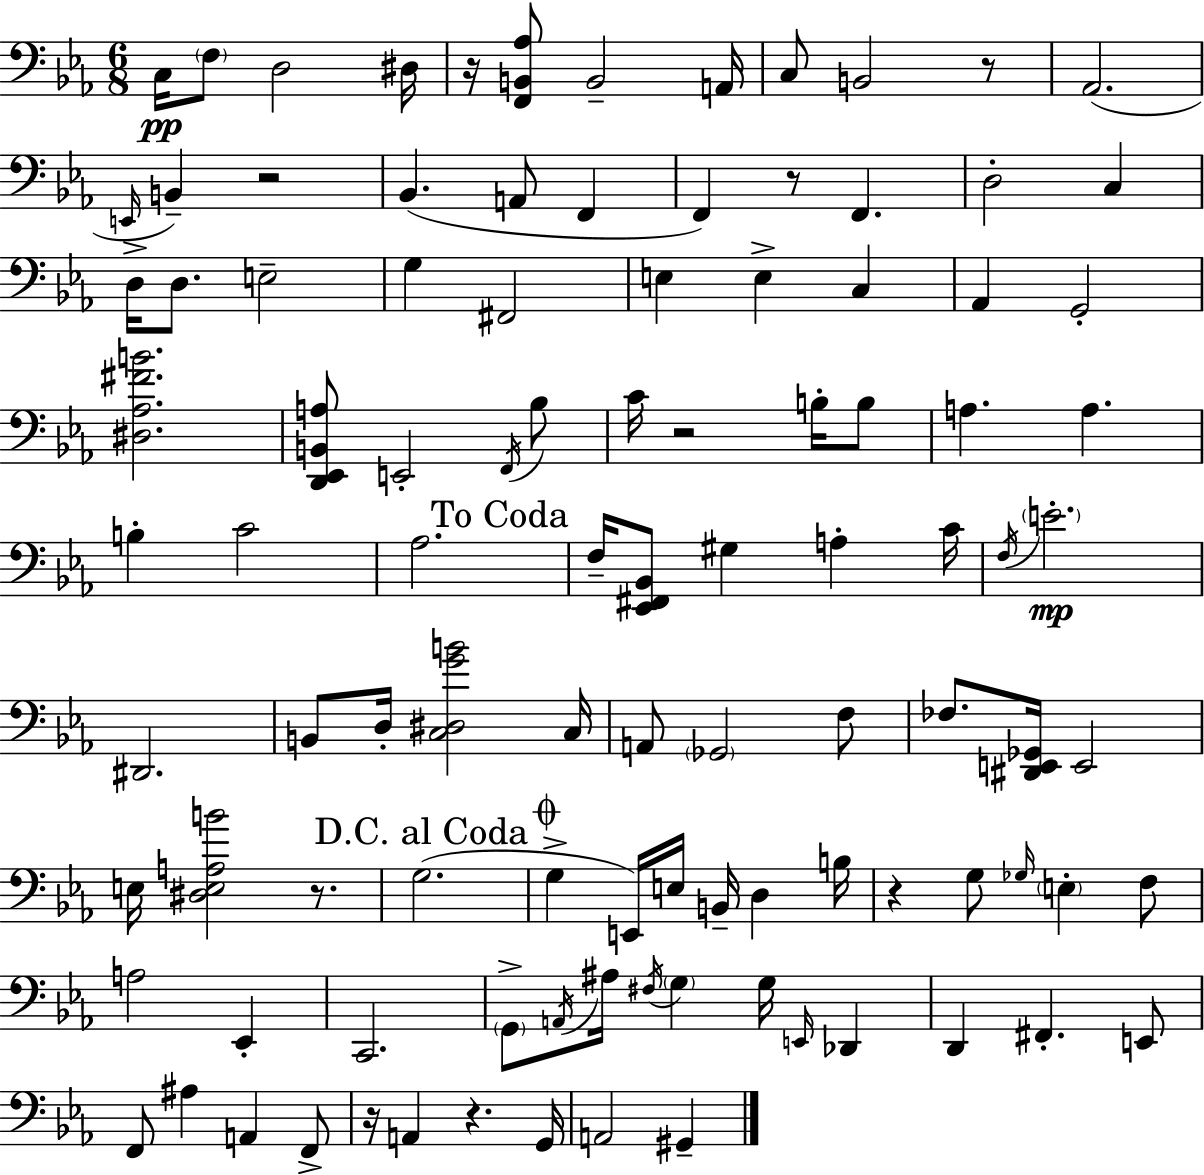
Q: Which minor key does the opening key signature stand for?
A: C minor